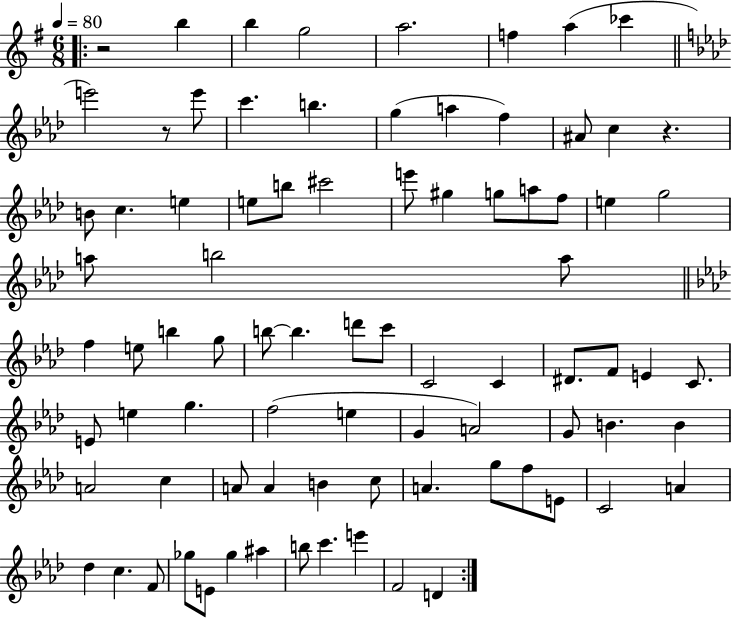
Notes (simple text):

R/h B5/q B5/q G5/h A5/h. F5/q A5/q Cb6/q E6/h R/e E6/e C6/q. B5/q. G5/q A5/q F5/q A#4/e C5/q R/q. B4/e C5/q. E5/q E5/e B5/e C#6/h E6/e G#5/q G5/e A5/e F5/e E5/q G5/h A5/e B5/h A5/e F5/q E5/e B5/q G5/e B5/e B5/q. D6/e C6/e C4/h C4/q D#4/e. F4/e E4/q C4/e. E4/e E5/q G5/q. F5/h E5/q G4/q A4/h G4/e B4/q. B4/q A4/h C5/q A4/e A4/q B4/q C5/e A4/q. G5/e F5/e E4/e C4/h A4/q Db5/q C5/q. F4/e Gb5/e E4/e Gb5/q A#5/q B5/e C6/q. E6/q F4/h D4/q